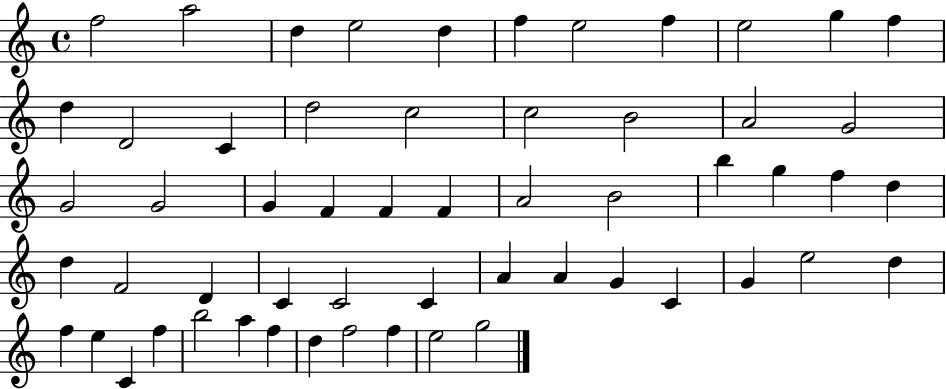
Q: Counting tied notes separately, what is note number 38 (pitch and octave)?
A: C4